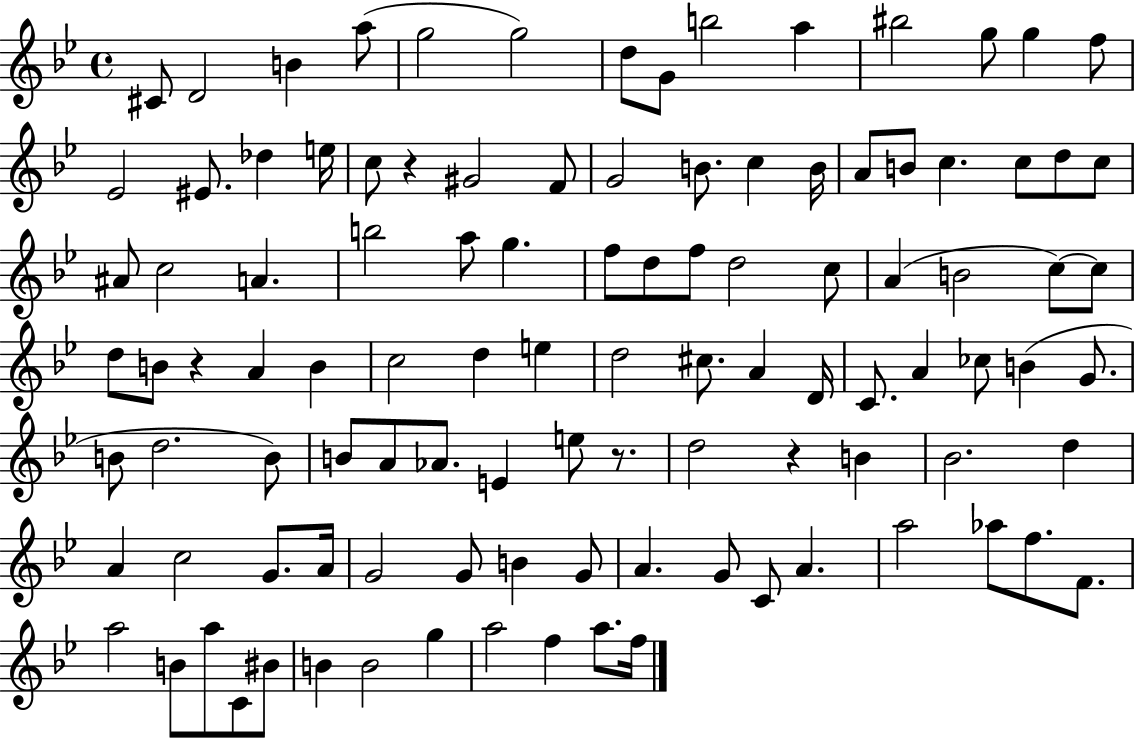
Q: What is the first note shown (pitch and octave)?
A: C#4